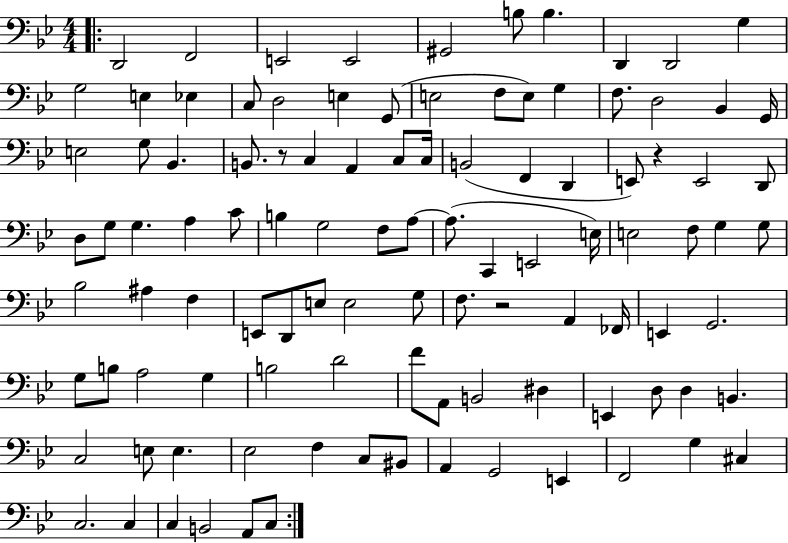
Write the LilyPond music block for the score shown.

{
  \clef bass
  \numericTimeSignature
  \time 4/4
  \key bes \major
  \repeat volta 2 { \bar ".|:" d,2 f,2 | e,2 e,2 | gis,2 b8 b4. | d,4 d,2 g4 | \break g2 e4 ees4 | c8 d2 e4 g,8( | e2 f8 e8) g4 | f8. d2 bes,4 g,16 | \break e2 g8 bes,4. | b,8. r8 c4 a,4 c8 c16 | b,2( f,4 d,4 | e,8) r4 e,2 d,8 | \break d8 g8 g4. a4 c'8 | b4 g2 f8 a8~ | a8.( c,4 e,2 e16) | e2 f8 g4 g8 | \break bes2 ais4 f4 | e,8 d,8 e8 e2 g8 | f8. r2 a,4 fes,16 | e,4 g,2. | \break g8 b8 a2 g4 | b2 d'2 | f'8 a,8 b,2 dis4 | e,4 d8 d4 b,4. | \break c2 e8 e4. | ees2 f4 c8 bis,8 | a,4 g,2 e,4 | f,2 g4 cis4 | \break c2. c4 | c4 b,2 a,8 c8 | }
}